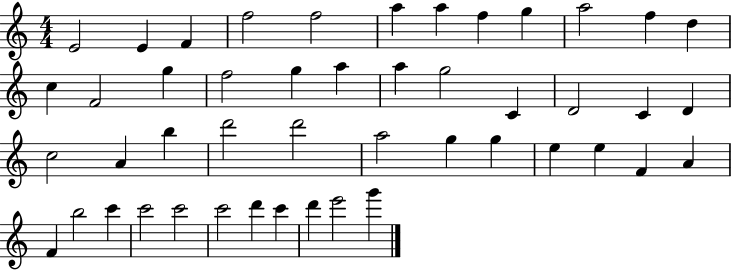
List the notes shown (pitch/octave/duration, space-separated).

E4/h E4/q F4/q F5/h F5/h A5/q A5/q F5/q G5/q A5/h F5/q D5/q C5/q F4/h G5/q F5/h G5/q A5/q A5/q G5/h C4/q D4/h C4/q D4/q C5/h A4/q B5/q D6/h D6/h A5/h G5/q G5/q E5/q E5/q F4/q A4/q F4/q B5/h C6/q C6/h C6/h C6/h D6/q C6/q D6/q E6/h G6/q